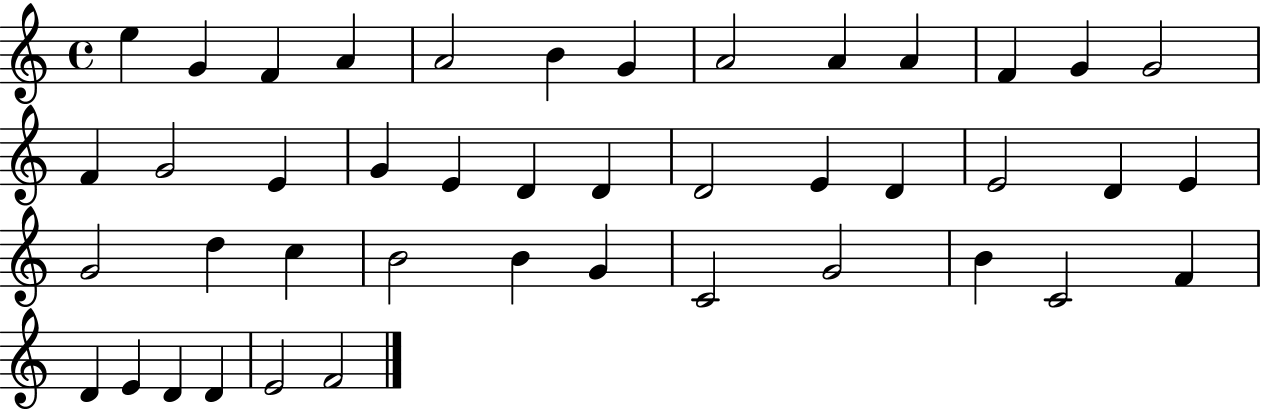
X:1
T:
M:C
L:1/8
K:C
e2 G2 F2 A2 | A4 B2 G2 | A4 A2 A2 | F2 G2 G4 |
F2 G4 E2 | G2 E2 D2 D2 | D4 E2 D2 | E4 D2 E2 |
G4 d2 c2 | B4 B2 G2 | C4 G4 | B2 C4 F2 |
D2 E2 D2 D2 | E4 F4 |]